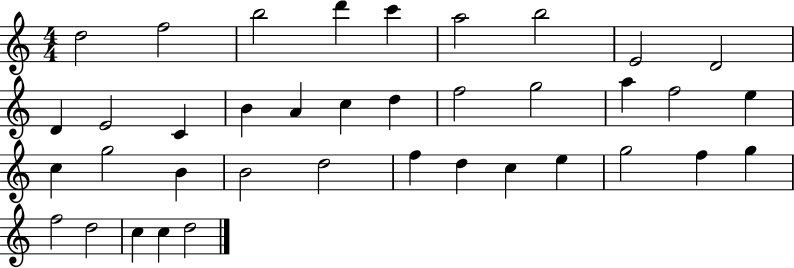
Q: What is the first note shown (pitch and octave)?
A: D5